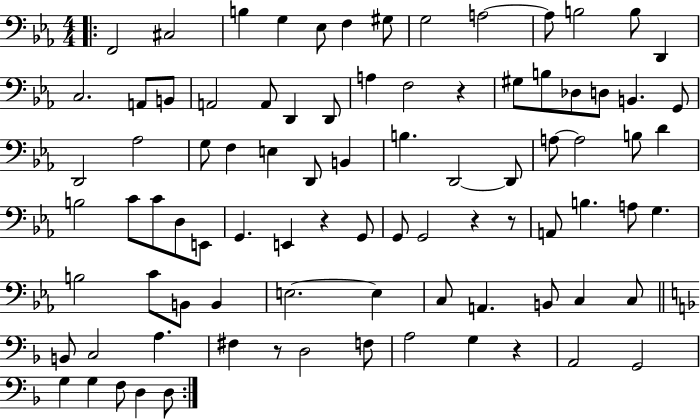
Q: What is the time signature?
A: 4/4